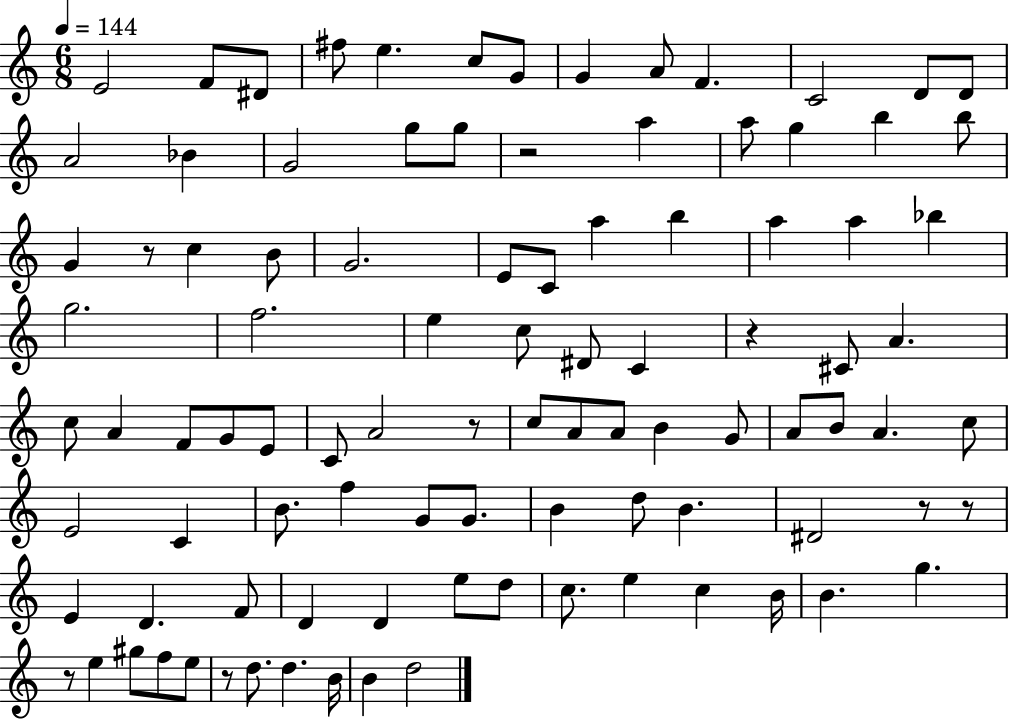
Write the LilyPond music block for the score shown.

{
  \clef treble
  \numericTimeSignature
  \time 6/8
  \key c \major
  \tempo 4 = 144
  e'2 f'8 dis'8 | fis''8 e''4. c''8 g'8 | g'4 a'8 f'4. | c'2 d'8 d'8 | \break a'2 bes'4 | g'2 g''8 g''8 | r2 a''4 | a''8 g''4 b''4 b''8 | \break g'4 r8 c''4 b'8 | g'2. | e'8 c'8 a''4 b''4 | a''4 a''4 bes''4 | \break g''2. | f''2. | e''4 c''8 dis'8 c'4 | r4 cis'8 a'4. | \break c''8 a'4 f'8 g'8 e'8 | c'8 a'2 r8 | c''8 a'8 a'8 b'4 g'8 | a'8 b'8 a'4. c''8 | \break e'2 c'4 | b'8. f''4 g'8 g'8. | b'4 d''8 b'4. | dis'2 r8 r8 | \break e'4 d'4. f'8 | d'4 d'4 e''8 d''8 | c''8. e''4 c''4 b'16 | b'4. g''4. | \break r8 e''4 gis''8 f''8 e''8 | r8 d''8. d''4. b'16 | b'4 d''2 | \bar "|."
}